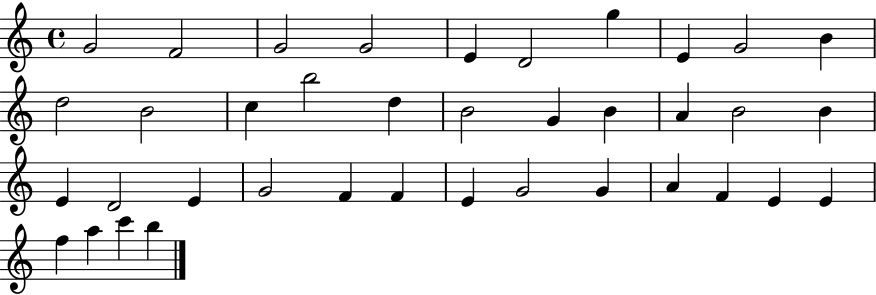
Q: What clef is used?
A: treble